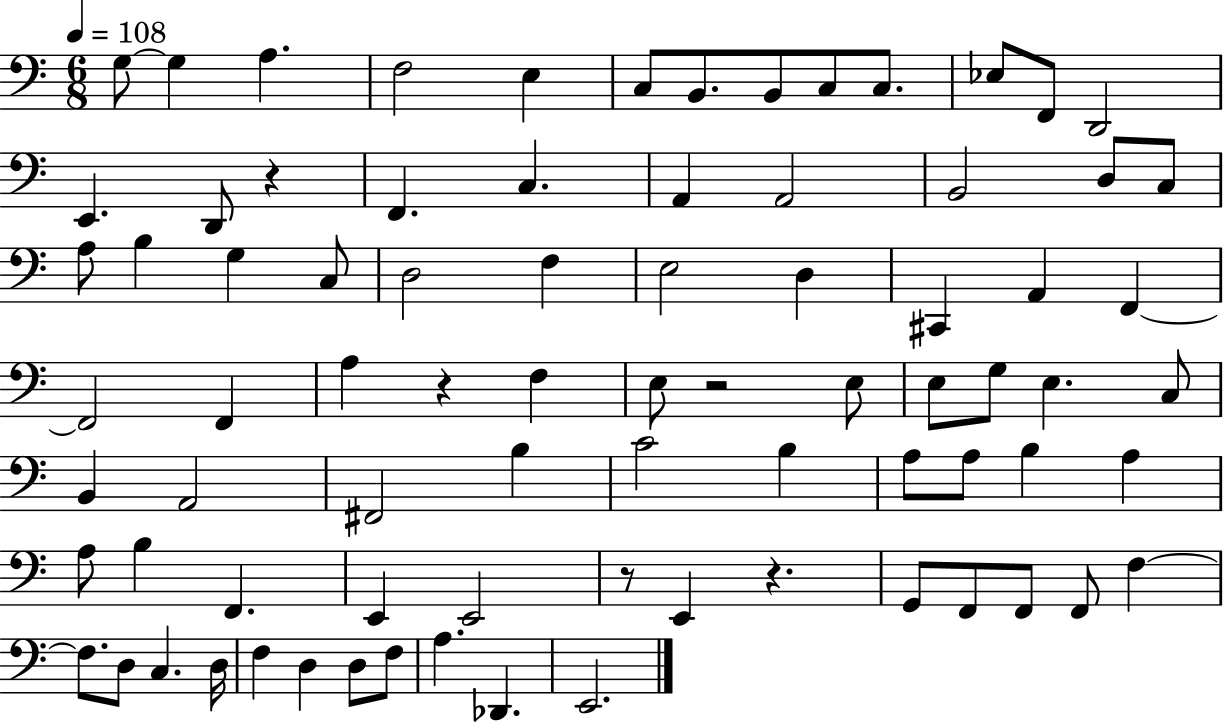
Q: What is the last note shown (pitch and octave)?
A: E2